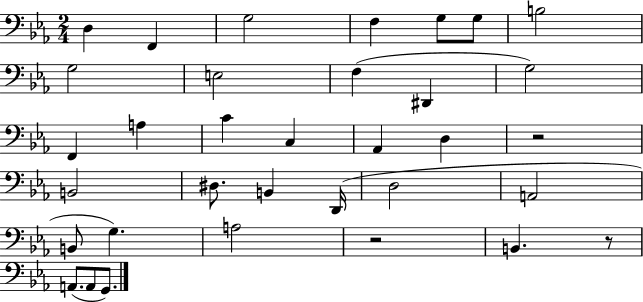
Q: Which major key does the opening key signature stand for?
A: Eb major